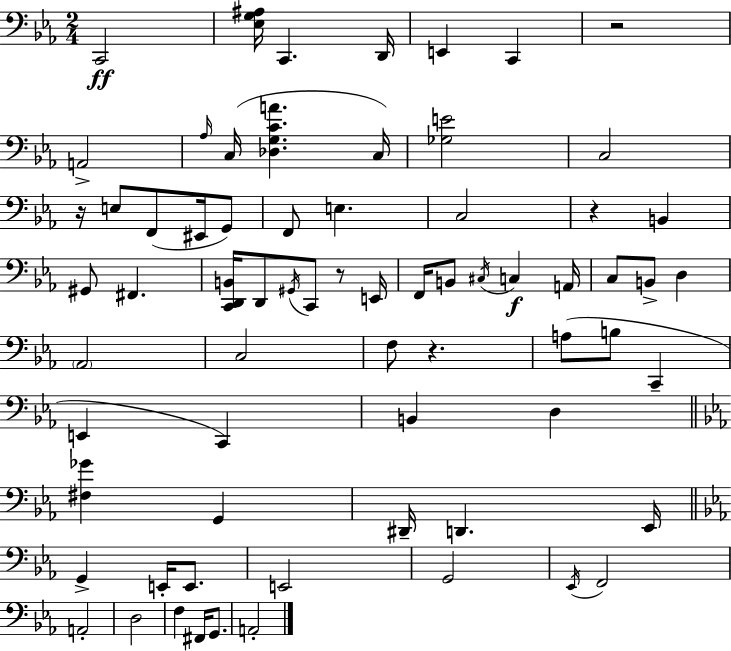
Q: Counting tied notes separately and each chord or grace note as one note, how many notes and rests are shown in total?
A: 69